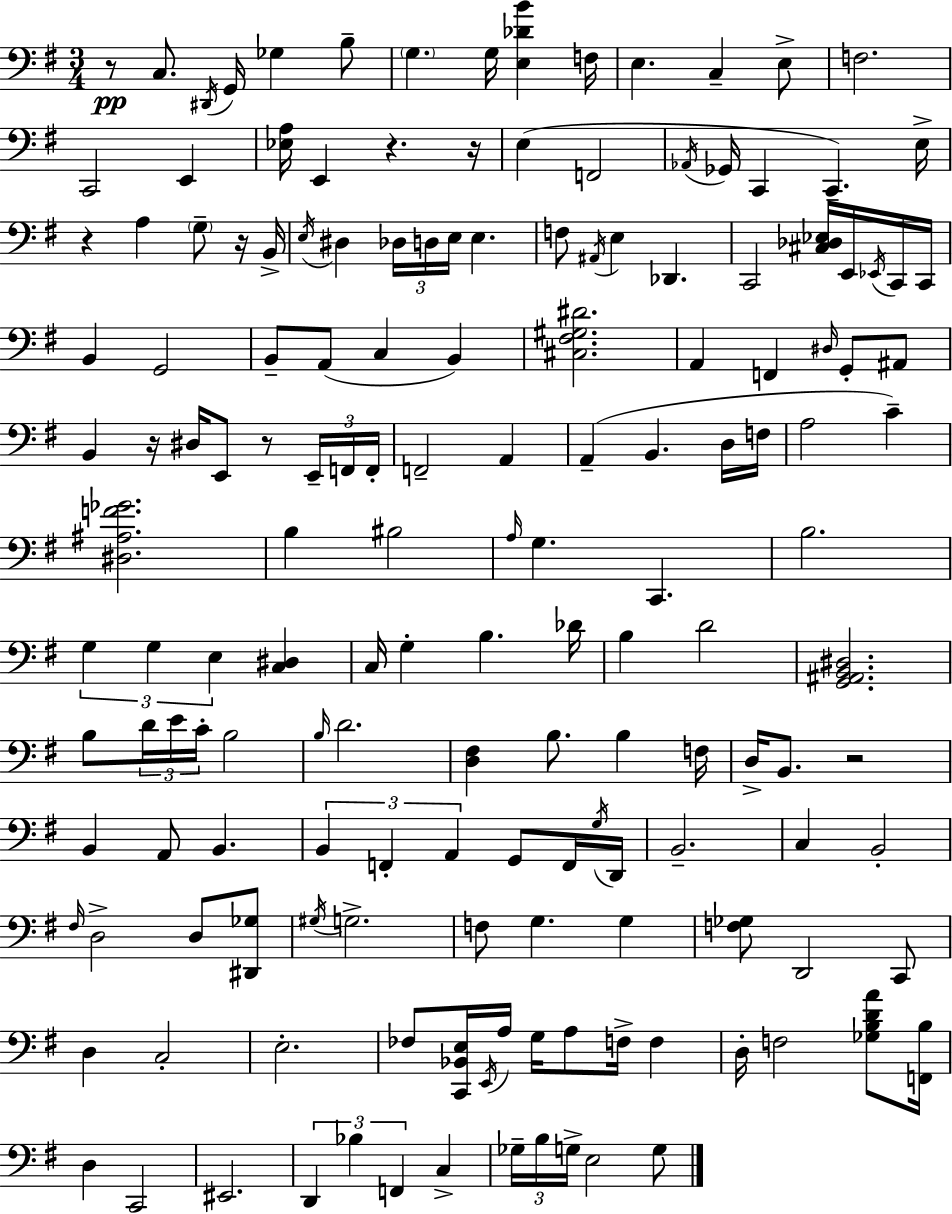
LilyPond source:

{
  \clef bass
  \numericTimeSignature
  \time 3/4
  \key e \minor
  r8\pp c8. \acciaccatura { dis,16 } g,16 ges4 b8-- | \parenthesize g4. g16 <e des' b'>4 f16 | e4. c4-- e8-> | f2. | \break c,2 e,4 | <ees a>16 e,4 r4. r16 | e4( f,2 | \acciaccatura { aes,16 } ges,16 c,4 c,4.--) e16-> | \break r4 a4 \parenthesize g8-- r16 b,16-> | \acciaccatura { e16 } dis4 \tuplet 3/2 { des16 d16 e16 } e4. | f8 \acciaccatura { ais,16 } e4 des,4. | c,2 <cis des ees>16 e,16 \acciaccatura { ees,16 } c,16 c,16 | \break b,4 g,2 | b,8-- a,8( c4 b,4) | <cis fis gis dis'>2. | a,4 f,4 \grace { dis16 } g,8-. ais,8 | \break b,4 r16 dis16 e,8 r8 \tuplet 3/2 { e,16-- f,16 f,16-. } | f,2-- a,4 | a,4--( b,4. d16 f16 | a2 c'4--) | \break <dis ais f' ges'>2. | b4 bis2 | \grace { a16 } g4. c,4. | b2. | \break \tuplet 3/2 { g4 g4 e4 } <c dis>4 | c16 g4-. b4. des'16 | b4 d'2 | <g, ais, b, dis>2. | \break b8 \tuplet 3/2 { d'16 e'16 c'16-. } b2 | \grace { b16 } d'2. | <d fis>4 b8. b4 f16 | d16-> b,8. r2 | \break b,4 a,8 b,4. | \tuplet 3/2 { b,4 f,4-. a,4 } g,8 f,16 \acciaccatura { g16 } d,16 | b,2.-- | c4 b,2-. | \break \grace { fis16 } d2-> d8 <dis, ges>8 | \acciaccatura { gis16 } g2.-> | f8 g4. g4 | <f ges>8 d,2 c,8 | \break d4 c2-. | e2.-. | fes8 <c, bes, e>16 \acciaccatura { e,16 } a16 g16 a8 f16-> f4 | d16-. f2 <ges b d' a'>8 <f, b>16 | \break d4 c,2 | eis,2. | \tuplet 3/2 { d,4 bes4 f,4 } c4-> | \tuplet 3/2 { ges16-- b16 g16-> } e2 g8 | \break \bar "|."
}